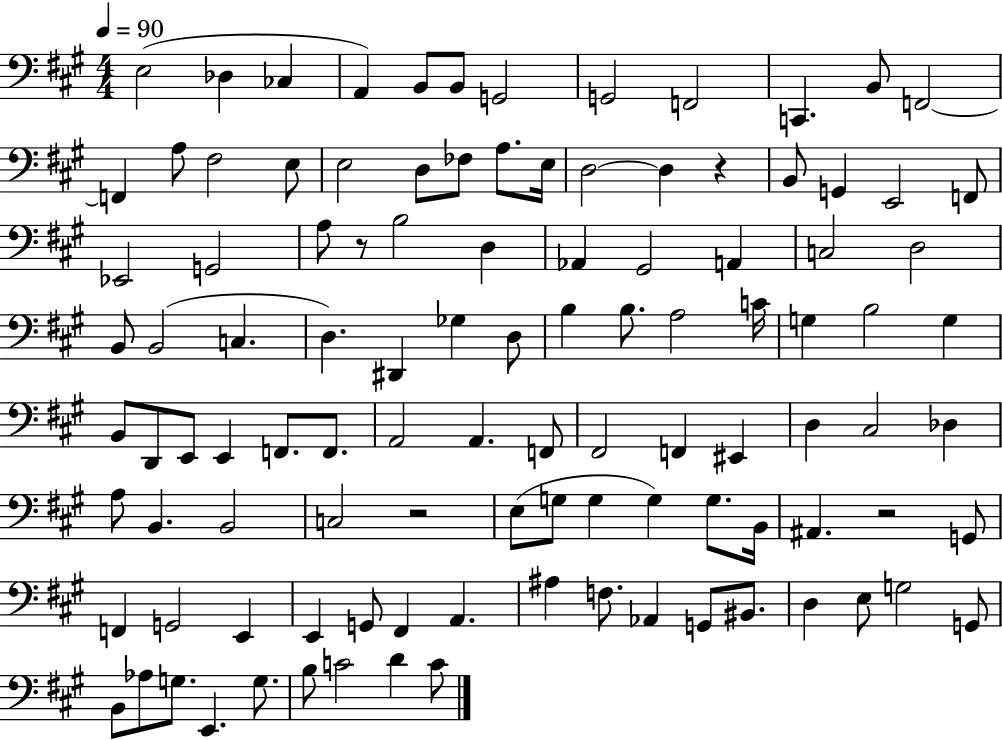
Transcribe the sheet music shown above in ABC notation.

X:1
T:
M:4/4
L:1/8
Q:1/4=90
K:A clef=bass
(E,4 _D,2 _C,2 | A,,2) B,, B,, =G,,4 | =G,,4 =F,,4 | =C,,3 B,, =F,,4- |
=F,,2 A, ^F,4 E, | E,4 D, _F, A,3/2 E,/2 | D,4- D,2 z2 | B,, =G,,2 E,,4 =F,, |
_E,,4 =G,,4 | A, z B,4 D,2 | _A,,2 G,,4 =A,,2 | =C,4 D,4 |
B,, (B,,4 =C,3 | D,3) ^D,,2 _G,2 =D, | B,2 B,3/2 A,4 =C/2 | =G,2 B,4 =G,2 |
B,, D,, E,, E,,2 =F,,3/2 =F,,3/2 | A,,4 A,,3 =F,, | F,,4 =F,,2 ^E,,2 | D,2 C,4 _D,2 |
A, B,,3 B,,4 | =C,4 z4 | (E, =G, =G,2 =G,2) =G,3/2 B,,/2 | ^A,,3 z4 =G,, |
=F,,2 =G,,4 E,,2 | E,,2 =G,, F,,2 A,,3 | ^A,2 =F,3/2 _A,,2 =G,, ^B,,3/2 | D,2 E, =G,4 =G,, |
B,, _A, =G,3/2 E,,3 =G,3/2 | B, =C4 D2 =C |]